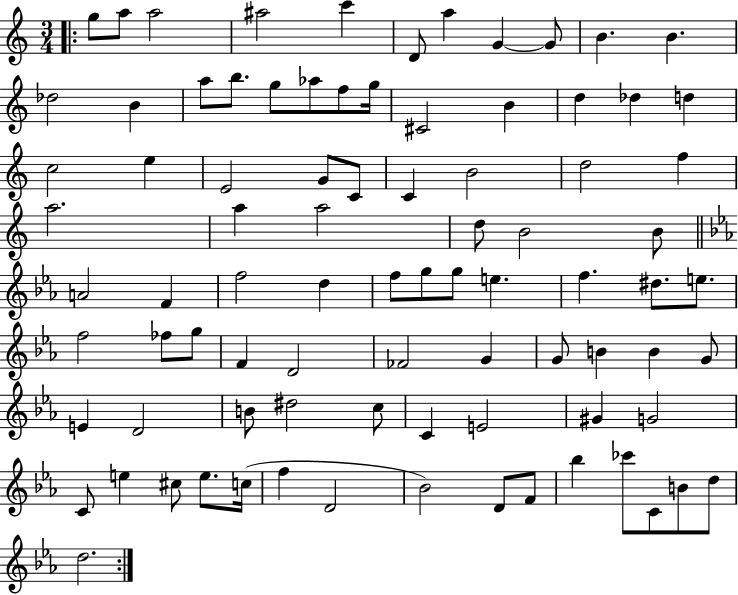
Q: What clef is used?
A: treble